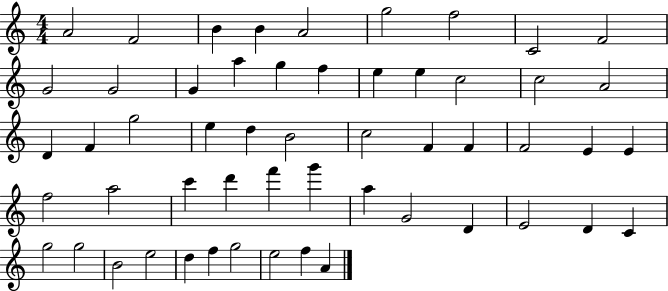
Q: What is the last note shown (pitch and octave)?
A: A4